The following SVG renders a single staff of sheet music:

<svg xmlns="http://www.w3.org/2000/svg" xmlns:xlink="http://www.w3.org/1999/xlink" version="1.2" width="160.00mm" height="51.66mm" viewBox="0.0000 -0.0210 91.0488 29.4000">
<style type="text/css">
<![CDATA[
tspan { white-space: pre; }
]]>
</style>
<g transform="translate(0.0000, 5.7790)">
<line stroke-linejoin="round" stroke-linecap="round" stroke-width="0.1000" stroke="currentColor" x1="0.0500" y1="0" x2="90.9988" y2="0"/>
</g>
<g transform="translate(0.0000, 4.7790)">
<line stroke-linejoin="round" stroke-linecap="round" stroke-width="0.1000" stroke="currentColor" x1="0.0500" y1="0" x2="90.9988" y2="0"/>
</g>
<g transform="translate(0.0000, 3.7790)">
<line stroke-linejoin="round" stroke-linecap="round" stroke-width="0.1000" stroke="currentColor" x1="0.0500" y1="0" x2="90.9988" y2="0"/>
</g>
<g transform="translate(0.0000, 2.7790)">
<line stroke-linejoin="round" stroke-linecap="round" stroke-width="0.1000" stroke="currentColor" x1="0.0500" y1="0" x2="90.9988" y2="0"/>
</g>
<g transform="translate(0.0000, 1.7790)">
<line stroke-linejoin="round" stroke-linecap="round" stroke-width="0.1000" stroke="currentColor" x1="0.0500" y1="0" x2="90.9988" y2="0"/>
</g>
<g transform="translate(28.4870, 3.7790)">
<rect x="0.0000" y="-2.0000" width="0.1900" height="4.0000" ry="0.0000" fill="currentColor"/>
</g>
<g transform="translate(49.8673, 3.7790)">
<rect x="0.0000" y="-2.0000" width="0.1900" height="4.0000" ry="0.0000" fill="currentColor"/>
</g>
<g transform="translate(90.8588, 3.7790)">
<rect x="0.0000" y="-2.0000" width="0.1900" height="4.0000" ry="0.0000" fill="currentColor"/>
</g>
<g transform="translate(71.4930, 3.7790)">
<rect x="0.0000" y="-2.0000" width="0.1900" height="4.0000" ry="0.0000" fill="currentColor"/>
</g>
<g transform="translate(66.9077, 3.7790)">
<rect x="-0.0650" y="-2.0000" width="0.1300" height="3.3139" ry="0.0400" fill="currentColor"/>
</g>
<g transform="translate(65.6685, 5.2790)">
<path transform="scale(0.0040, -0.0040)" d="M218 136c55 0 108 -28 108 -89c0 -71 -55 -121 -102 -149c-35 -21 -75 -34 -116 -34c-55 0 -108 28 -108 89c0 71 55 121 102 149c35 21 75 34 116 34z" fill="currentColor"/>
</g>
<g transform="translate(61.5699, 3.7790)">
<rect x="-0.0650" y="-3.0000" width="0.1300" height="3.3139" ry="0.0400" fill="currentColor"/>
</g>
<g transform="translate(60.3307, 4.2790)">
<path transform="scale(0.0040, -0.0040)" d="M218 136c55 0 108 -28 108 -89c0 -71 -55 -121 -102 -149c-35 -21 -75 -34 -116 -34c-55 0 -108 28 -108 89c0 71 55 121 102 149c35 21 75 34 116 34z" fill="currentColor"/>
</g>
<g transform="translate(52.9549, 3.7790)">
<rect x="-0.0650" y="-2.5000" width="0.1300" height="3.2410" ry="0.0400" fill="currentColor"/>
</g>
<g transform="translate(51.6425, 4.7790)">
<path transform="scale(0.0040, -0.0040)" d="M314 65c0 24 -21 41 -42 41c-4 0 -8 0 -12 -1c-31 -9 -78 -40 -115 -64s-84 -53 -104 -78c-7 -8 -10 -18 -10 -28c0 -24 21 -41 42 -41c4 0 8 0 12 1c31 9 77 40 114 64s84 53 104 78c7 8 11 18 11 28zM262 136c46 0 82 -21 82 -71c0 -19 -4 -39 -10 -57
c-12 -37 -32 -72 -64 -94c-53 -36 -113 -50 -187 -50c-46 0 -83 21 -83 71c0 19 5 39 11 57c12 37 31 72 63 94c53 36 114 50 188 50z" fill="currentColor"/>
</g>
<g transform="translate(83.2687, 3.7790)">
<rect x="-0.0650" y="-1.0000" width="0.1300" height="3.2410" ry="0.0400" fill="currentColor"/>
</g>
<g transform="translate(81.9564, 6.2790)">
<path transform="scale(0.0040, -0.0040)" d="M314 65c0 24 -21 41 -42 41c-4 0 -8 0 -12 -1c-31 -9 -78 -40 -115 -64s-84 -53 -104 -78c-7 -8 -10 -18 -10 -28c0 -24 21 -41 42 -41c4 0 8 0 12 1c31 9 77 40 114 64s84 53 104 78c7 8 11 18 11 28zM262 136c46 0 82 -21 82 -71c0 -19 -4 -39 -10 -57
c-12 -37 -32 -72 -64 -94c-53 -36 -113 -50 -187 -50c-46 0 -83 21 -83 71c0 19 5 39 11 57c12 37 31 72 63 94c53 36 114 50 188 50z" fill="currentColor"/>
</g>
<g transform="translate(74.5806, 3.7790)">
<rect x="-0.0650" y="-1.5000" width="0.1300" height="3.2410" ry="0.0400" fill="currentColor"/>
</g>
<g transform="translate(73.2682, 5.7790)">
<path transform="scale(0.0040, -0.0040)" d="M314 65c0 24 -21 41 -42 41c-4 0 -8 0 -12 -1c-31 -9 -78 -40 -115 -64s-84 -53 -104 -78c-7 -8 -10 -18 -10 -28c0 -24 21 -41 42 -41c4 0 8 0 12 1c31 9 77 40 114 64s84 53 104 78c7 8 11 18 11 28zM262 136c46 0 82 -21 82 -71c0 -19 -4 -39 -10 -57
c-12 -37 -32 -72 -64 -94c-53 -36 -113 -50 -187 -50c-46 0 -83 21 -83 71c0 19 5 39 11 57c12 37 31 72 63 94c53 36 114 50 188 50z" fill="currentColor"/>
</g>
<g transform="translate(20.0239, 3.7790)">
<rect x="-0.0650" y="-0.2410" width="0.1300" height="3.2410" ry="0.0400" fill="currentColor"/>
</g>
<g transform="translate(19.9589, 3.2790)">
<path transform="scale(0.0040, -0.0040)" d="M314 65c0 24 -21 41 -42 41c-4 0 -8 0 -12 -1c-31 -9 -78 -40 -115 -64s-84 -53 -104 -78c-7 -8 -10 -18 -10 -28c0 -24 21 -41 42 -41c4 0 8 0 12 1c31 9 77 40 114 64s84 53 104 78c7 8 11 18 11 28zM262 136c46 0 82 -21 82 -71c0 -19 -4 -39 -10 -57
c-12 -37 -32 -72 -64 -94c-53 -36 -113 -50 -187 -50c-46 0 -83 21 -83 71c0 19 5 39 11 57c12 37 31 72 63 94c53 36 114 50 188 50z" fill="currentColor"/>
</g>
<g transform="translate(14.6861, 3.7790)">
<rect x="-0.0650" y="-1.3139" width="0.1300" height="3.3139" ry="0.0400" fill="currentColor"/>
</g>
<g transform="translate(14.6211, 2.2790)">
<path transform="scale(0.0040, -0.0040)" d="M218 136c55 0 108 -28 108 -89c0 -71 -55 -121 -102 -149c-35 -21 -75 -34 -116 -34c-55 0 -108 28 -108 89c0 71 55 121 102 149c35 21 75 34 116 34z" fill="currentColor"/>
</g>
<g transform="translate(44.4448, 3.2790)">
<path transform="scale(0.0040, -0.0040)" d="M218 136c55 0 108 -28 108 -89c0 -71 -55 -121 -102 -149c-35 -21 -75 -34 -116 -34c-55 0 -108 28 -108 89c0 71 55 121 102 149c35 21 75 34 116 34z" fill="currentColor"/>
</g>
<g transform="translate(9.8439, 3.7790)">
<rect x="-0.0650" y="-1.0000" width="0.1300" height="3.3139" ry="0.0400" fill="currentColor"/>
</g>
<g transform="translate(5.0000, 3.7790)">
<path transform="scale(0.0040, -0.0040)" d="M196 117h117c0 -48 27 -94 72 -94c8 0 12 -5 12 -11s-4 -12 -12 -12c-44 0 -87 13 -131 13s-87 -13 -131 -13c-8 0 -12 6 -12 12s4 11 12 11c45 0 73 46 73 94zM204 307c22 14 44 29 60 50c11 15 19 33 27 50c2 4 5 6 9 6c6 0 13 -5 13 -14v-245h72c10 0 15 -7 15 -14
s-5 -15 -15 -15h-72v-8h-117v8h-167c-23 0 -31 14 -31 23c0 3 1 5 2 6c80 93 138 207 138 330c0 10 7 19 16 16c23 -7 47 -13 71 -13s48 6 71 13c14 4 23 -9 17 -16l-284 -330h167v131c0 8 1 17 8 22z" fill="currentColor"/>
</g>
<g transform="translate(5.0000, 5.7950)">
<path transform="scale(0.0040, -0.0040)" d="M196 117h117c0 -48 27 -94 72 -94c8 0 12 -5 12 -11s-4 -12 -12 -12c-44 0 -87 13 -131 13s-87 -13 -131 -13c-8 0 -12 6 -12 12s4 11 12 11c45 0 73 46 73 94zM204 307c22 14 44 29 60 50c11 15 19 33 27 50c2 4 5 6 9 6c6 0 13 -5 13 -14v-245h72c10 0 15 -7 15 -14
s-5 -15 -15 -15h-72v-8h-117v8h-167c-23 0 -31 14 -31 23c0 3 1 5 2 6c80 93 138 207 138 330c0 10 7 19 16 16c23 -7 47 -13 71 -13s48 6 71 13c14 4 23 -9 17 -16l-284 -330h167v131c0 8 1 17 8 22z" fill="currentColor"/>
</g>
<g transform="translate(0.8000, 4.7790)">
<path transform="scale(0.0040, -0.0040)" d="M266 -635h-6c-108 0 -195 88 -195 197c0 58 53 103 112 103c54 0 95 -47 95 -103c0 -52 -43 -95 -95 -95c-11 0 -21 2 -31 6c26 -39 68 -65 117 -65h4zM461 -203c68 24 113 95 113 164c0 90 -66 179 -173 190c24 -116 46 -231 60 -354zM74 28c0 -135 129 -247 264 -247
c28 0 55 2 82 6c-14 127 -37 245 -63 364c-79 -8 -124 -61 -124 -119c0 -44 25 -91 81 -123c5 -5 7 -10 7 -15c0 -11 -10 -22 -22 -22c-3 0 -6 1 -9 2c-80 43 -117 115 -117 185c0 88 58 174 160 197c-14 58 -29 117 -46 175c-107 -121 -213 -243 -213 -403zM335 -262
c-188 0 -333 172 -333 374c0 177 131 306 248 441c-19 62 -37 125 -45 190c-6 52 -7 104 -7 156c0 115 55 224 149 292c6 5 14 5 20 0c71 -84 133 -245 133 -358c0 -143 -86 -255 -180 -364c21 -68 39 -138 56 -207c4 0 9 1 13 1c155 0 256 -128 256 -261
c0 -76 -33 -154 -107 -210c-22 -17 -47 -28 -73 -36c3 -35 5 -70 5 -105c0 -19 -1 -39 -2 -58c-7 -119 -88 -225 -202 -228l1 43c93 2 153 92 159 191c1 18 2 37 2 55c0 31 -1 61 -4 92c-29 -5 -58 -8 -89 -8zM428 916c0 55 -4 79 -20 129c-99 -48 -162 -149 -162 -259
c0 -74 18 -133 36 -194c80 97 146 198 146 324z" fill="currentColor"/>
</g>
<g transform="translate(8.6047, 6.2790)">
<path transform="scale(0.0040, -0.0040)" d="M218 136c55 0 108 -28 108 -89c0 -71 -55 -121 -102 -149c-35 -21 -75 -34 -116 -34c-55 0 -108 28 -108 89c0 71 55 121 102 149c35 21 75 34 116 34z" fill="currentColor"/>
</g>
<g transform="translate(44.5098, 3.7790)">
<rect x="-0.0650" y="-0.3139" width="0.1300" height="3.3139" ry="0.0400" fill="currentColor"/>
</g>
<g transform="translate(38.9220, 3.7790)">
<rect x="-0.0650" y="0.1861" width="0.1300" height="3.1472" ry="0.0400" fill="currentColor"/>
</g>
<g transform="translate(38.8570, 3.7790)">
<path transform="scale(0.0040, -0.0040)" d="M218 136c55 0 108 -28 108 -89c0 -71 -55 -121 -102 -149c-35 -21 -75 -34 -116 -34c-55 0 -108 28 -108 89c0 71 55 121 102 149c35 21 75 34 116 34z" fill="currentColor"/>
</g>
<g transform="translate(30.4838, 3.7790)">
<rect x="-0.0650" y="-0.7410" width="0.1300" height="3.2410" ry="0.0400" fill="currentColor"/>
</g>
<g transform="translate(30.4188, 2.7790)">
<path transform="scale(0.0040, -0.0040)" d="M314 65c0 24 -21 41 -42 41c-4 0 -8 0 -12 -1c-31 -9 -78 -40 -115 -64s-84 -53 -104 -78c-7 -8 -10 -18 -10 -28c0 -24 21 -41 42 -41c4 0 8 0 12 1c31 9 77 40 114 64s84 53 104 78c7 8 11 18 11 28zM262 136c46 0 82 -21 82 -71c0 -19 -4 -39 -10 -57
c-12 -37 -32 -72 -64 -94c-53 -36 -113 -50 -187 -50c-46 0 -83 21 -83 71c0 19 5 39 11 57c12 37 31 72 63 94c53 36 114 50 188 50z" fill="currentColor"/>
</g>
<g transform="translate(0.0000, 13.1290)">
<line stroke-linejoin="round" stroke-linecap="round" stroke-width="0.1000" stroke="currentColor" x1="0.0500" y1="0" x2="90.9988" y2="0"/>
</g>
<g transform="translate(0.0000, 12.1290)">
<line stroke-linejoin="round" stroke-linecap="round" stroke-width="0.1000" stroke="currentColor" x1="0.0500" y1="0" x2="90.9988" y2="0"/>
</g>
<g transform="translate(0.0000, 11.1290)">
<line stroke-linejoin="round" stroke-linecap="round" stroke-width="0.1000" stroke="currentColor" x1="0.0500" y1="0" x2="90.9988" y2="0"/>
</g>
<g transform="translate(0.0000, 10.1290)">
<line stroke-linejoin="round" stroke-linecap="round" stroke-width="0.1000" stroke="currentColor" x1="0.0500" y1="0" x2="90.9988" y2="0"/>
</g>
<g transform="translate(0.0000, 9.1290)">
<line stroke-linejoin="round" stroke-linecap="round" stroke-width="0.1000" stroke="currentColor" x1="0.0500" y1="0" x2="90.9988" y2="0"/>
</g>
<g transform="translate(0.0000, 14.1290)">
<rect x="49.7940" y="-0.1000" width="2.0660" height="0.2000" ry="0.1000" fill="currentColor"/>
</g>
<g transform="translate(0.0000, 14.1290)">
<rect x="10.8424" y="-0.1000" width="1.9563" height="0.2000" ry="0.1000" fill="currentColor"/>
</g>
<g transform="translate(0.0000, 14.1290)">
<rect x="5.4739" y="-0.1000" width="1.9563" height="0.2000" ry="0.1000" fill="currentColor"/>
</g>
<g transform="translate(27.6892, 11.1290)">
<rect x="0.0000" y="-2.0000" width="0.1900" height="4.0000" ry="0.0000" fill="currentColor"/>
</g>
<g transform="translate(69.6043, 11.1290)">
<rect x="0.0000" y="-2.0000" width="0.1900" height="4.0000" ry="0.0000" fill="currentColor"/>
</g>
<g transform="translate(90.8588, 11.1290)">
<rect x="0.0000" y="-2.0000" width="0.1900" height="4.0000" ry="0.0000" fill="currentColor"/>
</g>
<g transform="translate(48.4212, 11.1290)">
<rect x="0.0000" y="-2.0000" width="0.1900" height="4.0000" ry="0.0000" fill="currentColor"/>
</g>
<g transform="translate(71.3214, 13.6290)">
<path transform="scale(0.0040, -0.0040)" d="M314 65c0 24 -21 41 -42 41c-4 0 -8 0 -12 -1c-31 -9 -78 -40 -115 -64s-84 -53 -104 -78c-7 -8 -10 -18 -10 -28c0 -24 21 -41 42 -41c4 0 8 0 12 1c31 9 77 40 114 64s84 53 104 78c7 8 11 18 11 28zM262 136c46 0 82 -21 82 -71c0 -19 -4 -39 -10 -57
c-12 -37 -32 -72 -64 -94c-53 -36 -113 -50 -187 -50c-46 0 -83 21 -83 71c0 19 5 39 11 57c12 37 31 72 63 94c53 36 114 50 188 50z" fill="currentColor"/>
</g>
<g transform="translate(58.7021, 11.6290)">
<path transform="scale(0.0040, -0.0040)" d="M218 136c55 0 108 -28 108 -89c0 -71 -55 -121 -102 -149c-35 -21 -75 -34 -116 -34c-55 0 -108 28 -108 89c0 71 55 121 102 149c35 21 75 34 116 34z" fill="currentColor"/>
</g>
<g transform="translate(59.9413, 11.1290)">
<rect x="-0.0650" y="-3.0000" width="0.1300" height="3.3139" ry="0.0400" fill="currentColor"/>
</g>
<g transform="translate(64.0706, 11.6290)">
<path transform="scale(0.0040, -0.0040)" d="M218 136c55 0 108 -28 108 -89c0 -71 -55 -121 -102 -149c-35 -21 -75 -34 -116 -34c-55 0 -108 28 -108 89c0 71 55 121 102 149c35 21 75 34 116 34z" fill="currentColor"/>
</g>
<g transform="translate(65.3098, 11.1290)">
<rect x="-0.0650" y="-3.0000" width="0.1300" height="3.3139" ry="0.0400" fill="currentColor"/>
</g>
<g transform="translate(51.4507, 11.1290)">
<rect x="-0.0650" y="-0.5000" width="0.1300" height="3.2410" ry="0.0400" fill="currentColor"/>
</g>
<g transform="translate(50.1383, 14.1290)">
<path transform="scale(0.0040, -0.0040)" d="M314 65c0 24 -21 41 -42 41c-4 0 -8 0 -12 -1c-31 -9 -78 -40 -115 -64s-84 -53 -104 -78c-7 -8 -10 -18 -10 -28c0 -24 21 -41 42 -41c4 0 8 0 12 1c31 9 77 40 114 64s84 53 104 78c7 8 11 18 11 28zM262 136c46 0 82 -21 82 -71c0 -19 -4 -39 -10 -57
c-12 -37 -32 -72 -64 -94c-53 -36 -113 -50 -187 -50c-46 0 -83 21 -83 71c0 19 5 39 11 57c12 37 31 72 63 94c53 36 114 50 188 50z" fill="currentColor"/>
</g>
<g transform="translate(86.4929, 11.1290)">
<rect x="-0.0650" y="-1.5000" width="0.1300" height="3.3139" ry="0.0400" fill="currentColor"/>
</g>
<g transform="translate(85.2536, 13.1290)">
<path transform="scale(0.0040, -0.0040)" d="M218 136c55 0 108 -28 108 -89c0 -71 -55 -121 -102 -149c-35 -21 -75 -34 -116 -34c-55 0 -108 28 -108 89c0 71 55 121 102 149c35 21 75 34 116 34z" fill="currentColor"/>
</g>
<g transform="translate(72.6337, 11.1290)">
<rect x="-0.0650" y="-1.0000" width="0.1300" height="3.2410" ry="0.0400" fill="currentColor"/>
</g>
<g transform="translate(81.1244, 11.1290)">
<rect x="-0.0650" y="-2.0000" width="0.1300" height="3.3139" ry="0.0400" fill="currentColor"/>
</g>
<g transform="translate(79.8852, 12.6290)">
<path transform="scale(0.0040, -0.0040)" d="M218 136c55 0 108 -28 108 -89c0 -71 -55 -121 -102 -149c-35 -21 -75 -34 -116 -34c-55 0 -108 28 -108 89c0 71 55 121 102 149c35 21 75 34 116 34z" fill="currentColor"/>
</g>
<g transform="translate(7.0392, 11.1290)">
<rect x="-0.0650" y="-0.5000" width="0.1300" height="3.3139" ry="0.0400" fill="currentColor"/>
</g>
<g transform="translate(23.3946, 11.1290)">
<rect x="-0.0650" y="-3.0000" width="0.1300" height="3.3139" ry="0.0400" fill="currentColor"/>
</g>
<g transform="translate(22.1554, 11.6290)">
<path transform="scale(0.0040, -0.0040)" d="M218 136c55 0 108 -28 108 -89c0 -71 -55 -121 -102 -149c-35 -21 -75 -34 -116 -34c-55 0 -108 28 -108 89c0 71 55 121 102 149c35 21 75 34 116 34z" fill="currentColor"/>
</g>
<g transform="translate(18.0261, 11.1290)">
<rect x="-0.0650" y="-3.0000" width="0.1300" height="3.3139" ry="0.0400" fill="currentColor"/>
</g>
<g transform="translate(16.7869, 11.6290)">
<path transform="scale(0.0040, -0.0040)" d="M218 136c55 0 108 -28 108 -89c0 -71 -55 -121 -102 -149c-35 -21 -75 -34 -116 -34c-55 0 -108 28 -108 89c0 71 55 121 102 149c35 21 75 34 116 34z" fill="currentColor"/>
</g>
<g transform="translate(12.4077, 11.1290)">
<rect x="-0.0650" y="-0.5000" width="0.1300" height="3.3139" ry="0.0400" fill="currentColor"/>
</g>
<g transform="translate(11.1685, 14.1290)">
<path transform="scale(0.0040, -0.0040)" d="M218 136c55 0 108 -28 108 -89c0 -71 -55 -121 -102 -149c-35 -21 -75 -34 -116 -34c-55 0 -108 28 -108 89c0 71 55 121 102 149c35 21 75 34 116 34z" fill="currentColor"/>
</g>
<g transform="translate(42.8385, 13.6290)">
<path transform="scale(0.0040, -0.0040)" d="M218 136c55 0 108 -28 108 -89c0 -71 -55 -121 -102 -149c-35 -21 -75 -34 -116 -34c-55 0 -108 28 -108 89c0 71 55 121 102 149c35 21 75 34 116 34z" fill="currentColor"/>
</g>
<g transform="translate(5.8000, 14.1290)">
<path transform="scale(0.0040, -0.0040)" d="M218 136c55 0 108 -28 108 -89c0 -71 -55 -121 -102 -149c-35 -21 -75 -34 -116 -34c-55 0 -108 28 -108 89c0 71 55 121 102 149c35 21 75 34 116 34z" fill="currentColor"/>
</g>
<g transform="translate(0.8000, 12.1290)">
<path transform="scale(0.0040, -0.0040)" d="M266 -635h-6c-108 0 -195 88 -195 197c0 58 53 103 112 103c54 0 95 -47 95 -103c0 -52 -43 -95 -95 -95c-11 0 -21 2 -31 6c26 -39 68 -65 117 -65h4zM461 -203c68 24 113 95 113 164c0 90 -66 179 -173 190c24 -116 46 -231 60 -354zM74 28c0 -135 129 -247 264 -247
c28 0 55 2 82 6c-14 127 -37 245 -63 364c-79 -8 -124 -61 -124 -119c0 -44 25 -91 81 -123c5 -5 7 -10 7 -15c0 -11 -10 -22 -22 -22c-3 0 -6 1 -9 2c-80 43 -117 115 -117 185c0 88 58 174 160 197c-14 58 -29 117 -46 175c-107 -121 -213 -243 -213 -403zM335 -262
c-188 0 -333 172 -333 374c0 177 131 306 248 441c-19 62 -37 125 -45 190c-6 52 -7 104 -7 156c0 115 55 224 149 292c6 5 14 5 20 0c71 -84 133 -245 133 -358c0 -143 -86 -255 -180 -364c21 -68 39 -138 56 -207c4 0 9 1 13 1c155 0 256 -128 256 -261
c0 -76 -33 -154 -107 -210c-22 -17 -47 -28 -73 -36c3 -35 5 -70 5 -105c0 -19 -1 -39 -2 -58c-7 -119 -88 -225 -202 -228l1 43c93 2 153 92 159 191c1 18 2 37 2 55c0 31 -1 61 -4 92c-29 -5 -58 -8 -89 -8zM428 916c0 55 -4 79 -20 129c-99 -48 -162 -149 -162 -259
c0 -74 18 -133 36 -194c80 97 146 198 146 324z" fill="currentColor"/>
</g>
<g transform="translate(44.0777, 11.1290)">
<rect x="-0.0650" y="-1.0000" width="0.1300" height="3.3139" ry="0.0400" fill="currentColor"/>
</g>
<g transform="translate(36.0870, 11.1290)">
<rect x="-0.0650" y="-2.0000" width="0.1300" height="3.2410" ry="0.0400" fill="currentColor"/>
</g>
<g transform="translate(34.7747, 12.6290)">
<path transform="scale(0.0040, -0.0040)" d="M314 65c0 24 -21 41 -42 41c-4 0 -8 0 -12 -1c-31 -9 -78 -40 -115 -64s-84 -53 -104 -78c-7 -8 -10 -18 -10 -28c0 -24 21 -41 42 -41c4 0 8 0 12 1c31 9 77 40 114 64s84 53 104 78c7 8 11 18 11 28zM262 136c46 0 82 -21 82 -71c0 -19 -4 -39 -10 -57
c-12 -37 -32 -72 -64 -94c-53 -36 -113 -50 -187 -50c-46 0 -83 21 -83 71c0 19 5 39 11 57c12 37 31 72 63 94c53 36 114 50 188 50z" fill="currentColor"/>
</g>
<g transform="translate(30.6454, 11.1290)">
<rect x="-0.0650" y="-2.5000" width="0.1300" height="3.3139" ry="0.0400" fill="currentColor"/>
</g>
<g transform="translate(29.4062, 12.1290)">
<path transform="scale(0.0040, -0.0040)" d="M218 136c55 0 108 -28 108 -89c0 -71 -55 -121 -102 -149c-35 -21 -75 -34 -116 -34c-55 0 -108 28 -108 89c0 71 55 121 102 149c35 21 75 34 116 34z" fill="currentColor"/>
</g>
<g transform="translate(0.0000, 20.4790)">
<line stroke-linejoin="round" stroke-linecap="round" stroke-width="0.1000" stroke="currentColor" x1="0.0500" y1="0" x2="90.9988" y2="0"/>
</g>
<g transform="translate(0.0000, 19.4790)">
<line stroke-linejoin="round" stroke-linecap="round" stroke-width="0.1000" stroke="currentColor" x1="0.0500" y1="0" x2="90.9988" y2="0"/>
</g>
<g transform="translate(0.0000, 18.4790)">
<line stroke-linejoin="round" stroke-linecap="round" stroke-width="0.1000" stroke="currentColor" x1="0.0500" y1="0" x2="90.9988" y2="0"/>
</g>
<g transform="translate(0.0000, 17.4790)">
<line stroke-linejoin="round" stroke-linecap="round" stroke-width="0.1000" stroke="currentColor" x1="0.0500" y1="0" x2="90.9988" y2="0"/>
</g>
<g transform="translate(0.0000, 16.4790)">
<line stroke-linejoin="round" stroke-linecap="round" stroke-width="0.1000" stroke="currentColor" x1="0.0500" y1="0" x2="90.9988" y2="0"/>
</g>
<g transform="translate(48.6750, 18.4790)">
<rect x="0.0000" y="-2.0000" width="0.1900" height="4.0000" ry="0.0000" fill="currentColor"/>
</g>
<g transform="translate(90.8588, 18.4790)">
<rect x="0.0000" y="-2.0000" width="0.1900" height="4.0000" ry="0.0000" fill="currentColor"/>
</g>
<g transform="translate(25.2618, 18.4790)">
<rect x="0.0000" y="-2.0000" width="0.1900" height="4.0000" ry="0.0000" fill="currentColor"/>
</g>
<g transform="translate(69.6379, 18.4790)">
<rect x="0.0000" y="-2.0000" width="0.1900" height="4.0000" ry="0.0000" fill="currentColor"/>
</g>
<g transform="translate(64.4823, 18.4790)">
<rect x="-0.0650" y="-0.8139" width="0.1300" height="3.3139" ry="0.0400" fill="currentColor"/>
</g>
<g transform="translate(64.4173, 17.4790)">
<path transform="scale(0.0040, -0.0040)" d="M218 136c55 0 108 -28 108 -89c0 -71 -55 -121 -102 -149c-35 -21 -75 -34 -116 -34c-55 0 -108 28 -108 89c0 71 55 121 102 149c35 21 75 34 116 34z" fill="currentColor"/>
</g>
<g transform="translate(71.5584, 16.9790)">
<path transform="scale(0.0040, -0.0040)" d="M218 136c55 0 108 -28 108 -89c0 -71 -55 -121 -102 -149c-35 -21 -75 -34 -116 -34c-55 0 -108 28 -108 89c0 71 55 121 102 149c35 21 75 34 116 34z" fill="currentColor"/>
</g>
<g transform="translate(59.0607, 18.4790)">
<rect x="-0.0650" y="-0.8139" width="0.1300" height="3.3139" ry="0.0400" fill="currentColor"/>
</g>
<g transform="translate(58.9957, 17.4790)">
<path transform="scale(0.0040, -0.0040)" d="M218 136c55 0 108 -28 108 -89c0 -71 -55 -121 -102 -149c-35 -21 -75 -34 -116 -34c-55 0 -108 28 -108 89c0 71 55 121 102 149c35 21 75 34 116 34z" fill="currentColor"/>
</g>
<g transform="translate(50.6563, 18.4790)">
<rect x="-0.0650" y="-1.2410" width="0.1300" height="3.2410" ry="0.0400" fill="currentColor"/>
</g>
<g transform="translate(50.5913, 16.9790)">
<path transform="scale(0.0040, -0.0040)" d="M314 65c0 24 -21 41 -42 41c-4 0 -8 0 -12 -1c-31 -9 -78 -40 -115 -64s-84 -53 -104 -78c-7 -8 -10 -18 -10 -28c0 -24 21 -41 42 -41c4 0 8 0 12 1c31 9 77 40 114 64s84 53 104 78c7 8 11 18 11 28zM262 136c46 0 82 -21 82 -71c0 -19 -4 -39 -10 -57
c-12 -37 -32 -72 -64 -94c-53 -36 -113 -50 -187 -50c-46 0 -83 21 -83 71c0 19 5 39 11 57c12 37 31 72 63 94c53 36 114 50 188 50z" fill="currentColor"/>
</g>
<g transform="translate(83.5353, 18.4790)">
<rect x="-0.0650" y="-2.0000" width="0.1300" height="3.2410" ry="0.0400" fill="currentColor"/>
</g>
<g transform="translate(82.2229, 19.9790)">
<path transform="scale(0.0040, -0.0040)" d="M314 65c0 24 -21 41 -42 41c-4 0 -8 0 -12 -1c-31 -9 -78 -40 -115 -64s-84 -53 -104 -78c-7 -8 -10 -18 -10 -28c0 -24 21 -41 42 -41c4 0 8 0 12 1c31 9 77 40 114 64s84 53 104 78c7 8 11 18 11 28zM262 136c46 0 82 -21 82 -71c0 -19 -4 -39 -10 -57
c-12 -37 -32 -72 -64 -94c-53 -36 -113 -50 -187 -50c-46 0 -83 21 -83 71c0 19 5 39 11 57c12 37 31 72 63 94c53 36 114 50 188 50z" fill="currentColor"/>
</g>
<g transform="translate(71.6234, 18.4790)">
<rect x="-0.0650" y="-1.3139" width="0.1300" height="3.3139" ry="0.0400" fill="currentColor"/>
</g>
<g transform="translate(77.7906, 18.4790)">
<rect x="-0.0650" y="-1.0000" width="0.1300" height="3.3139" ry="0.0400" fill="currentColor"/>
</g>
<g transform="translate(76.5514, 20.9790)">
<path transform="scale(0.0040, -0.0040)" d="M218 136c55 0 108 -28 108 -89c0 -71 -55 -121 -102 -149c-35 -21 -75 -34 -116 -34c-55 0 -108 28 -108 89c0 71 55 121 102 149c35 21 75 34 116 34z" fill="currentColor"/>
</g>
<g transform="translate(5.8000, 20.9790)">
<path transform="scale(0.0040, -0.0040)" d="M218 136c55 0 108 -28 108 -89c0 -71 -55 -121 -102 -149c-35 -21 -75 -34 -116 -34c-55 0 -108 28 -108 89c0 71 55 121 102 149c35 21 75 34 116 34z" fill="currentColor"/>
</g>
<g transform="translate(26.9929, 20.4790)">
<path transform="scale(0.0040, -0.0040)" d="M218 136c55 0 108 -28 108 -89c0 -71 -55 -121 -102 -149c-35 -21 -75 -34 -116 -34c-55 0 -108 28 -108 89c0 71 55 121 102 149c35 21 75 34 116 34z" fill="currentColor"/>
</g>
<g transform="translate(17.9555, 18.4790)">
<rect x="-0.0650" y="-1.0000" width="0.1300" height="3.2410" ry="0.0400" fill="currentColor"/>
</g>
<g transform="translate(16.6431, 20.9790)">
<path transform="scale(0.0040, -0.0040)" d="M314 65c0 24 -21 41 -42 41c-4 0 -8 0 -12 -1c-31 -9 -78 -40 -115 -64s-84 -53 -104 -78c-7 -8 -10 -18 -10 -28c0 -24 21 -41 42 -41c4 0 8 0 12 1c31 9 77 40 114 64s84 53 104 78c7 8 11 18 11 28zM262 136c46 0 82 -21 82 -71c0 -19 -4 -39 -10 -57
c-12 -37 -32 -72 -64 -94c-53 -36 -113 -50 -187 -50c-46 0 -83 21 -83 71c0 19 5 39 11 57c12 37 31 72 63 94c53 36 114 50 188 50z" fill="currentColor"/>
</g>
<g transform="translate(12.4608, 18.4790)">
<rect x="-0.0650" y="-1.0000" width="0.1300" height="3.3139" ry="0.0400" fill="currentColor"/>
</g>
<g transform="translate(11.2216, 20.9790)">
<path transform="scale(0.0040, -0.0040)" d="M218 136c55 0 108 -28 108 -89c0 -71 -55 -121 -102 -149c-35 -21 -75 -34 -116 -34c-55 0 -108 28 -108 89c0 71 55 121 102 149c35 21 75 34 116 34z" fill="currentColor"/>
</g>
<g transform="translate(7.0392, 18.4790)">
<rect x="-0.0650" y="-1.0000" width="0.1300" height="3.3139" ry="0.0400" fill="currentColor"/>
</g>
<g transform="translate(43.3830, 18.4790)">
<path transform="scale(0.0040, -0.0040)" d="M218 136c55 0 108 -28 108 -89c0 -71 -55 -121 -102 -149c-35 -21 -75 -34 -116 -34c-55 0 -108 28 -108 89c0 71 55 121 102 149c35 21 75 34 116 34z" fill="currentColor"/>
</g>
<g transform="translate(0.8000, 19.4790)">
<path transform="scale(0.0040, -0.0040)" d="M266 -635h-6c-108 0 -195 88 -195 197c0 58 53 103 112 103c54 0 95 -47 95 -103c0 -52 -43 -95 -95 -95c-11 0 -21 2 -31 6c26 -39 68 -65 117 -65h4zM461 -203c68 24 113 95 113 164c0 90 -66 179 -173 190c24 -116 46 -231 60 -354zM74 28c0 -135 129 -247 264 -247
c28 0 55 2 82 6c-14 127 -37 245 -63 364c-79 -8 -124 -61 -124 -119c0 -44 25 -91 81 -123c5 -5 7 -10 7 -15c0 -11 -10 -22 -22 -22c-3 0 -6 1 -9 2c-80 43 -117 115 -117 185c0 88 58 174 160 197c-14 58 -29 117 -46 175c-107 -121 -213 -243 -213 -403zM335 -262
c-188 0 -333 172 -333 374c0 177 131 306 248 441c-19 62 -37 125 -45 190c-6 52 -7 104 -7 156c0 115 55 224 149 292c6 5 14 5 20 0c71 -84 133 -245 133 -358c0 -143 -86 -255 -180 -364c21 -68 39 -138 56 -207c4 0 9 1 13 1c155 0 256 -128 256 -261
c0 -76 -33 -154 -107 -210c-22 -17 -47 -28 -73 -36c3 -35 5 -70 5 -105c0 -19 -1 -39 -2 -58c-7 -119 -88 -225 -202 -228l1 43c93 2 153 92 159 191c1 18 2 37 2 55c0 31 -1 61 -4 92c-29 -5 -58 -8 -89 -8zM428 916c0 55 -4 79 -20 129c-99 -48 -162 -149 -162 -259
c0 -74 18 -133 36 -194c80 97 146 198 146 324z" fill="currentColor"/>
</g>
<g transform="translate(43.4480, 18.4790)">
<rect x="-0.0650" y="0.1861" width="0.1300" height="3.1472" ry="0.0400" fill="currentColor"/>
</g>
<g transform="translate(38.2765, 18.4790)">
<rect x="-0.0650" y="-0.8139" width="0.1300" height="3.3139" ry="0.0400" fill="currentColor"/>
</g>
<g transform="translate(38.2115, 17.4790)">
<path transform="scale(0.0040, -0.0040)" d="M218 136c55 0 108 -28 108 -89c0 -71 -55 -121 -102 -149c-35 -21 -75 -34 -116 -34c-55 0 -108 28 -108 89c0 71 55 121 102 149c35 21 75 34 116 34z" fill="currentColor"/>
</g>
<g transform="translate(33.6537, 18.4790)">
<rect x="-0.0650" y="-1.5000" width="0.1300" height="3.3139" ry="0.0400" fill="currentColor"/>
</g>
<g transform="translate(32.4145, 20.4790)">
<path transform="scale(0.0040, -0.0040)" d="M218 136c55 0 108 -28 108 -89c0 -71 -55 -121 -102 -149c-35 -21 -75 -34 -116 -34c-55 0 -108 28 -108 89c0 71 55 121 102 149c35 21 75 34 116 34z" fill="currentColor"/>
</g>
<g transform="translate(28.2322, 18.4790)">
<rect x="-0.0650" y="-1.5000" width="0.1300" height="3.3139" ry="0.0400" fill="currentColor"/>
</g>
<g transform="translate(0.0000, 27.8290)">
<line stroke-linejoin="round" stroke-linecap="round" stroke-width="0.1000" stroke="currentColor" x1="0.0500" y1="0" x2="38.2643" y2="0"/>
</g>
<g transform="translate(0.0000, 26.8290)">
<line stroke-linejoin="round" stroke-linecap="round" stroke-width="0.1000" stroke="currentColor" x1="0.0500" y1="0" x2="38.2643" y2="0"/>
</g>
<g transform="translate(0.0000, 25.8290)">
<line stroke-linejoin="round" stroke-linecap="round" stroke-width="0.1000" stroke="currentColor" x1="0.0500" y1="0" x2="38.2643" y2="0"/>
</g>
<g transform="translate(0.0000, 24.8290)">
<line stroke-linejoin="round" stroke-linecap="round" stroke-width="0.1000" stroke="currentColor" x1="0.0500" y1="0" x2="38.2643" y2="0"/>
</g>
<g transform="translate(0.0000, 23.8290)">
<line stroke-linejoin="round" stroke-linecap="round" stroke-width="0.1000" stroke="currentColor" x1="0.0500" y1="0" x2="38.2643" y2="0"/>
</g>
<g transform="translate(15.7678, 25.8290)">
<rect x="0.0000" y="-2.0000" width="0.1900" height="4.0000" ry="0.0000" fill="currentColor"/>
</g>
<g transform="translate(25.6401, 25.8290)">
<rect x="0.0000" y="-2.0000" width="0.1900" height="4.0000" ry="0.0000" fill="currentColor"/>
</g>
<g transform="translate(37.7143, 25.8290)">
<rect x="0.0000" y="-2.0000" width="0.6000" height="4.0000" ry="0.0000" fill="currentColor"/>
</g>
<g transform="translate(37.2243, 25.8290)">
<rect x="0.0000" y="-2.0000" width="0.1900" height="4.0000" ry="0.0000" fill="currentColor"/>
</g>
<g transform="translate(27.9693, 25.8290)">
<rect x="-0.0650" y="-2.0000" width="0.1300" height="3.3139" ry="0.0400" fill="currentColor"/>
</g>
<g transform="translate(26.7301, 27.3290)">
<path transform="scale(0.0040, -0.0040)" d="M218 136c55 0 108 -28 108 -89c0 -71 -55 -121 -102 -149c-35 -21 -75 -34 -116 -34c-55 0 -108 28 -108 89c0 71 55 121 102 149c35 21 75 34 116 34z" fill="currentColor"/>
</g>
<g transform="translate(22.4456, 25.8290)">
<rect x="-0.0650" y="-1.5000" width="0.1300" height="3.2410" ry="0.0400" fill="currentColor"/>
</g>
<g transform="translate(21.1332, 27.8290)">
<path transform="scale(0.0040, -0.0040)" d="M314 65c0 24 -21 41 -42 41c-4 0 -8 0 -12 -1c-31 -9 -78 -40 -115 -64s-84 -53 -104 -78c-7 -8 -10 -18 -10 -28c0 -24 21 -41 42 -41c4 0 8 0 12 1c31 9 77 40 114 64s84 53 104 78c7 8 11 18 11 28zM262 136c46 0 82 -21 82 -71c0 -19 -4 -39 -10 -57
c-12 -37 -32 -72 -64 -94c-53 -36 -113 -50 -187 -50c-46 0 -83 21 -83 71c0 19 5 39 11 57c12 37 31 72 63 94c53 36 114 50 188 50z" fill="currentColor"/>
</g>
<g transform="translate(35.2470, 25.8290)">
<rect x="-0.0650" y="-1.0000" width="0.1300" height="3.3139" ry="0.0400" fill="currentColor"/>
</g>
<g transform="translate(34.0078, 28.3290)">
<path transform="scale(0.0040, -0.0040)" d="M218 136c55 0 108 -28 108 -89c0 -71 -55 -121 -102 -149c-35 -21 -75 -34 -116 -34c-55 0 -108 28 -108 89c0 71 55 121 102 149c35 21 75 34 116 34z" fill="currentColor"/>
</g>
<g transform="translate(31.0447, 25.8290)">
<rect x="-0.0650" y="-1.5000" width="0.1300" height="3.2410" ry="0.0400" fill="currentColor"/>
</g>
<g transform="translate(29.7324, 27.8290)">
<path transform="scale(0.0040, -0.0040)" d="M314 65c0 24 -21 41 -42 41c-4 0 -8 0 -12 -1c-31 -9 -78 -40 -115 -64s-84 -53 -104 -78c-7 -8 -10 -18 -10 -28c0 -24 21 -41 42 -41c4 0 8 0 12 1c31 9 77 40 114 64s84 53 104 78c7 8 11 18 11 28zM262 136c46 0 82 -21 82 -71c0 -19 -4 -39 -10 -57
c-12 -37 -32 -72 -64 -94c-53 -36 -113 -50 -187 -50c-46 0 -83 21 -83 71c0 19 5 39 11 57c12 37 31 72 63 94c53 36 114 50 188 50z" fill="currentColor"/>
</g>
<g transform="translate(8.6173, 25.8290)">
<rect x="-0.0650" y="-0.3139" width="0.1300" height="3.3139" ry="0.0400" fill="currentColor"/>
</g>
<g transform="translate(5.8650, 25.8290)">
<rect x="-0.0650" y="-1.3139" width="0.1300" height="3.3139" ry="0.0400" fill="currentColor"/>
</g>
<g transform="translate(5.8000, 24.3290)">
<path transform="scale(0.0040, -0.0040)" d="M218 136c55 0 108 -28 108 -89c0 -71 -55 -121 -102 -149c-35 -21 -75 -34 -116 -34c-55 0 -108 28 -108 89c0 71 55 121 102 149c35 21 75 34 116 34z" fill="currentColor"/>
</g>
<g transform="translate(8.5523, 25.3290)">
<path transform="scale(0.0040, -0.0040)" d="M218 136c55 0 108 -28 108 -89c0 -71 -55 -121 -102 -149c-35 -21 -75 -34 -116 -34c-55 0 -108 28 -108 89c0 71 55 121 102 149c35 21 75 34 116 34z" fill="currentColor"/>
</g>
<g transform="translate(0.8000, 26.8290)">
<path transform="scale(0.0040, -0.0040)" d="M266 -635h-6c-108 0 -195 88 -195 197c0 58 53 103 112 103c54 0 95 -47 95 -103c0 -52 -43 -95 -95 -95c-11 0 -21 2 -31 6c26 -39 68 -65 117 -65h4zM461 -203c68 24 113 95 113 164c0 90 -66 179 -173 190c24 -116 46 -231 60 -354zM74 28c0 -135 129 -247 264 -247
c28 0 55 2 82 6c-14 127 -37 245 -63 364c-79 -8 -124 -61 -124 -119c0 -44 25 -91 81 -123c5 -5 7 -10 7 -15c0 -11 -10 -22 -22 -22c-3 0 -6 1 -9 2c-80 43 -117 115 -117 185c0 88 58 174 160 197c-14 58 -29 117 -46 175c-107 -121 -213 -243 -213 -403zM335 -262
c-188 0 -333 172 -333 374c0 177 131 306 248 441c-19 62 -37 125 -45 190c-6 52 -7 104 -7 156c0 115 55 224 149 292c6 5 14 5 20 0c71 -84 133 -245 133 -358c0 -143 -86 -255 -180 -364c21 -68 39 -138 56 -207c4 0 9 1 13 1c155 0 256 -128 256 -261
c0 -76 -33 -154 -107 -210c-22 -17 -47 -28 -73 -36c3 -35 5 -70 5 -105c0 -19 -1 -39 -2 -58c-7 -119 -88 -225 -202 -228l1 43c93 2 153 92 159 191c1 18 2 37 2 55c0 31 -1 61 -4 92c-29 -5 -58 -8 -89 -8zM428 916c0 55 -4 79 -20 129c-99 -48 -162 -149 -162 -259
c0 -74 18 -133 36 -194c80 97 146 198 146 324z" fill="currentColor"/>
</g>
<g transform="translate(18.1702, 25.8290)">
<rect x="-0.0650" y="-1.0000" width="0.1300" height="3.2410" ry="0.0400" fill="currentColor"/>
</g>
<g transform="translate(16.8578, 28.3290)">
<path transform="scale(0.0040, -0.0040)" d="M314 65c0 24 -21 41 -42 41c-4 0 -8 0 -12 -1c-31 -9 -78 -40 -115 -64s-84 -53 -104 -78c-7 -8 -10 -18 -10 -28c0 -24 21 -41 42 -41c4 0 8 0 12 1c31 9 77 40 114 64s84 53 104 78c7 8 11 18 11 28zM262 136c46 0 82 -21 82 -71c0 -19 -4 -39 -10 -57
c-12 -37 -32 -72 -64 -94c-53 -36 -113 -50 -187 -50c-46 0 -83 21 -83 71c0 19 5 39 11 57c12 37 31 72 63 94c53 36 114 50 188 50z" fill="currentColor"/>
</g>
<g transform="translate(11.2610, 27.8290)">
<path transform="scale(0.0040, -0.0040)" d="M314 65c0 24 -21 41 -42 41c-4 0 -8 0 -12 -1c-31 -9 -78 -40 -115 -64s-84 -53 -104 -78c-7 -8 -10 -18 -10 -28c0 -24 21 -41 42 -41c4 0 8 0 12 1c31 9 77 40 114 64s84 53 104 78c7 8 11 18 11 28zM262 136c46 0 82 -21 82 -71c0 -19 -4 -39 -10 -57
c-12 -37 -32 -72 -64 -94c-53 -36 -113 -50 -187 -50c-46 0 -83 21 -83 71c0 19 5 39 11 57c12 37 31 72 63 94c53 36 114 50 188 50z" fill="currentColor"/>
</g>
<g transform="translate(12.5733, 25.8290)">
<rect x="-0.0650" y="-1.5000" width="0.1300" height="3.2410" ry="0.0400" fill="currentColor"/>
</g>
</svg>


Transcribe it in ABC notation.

X:1
T:
M:4/4
L:1/8
K:C
D2 e2 c4 | d4 B2 c2 | G4 A2 F2 | E4 D4 |
C2 C2 A2 A2 | G2 F4 D2 | C4 A2 A2 | D4 F2 E2 |
D2 D2 D4 | E2 E2 d2 B2 | e4 d2 d2 | e2 D2 F4 |
e2 c2 E4 | D4 E4 | F2 E4 D2 |]